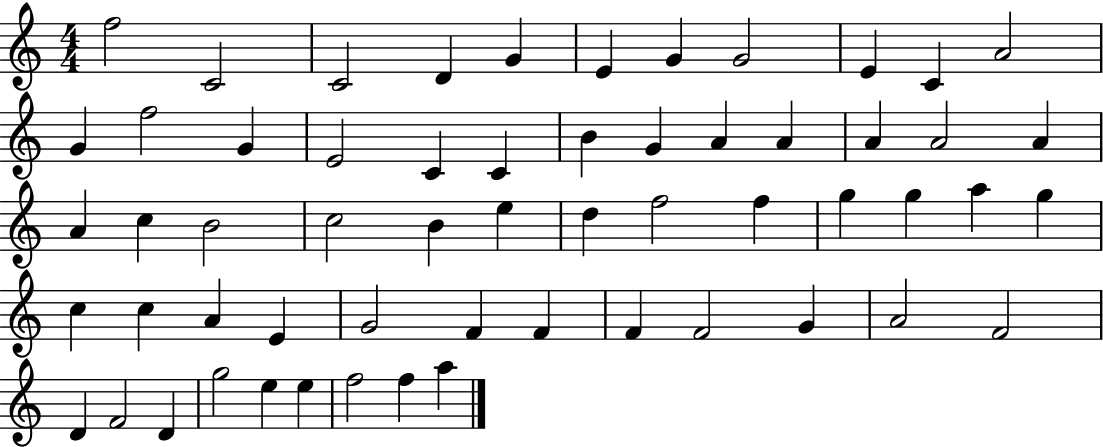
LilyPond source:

{
  \clef treble
  \numericTimeSignature
  \time 4/4
  \key c \major
  f''2 c'2 | c'2 d'4 g'4 | e'4 g'4 g'2 | e'4 c'4 a'2 | \break g'4 f''2 g'4 | e'2 c'4 c'4 | b'4 g'4 a'4 a'4 | a'4 a'2 a'4 | \break a'4 c''4 b'2 | c''2 b'4 e''4 | d''4 f''2 f''4 | g''4 g''4 a''4 g''4 | \break c''4 c''4 a'4 e'4 | g'2 f'4 f'4 | f'4 f'2 g'4 | a'2 f'2 | \break d'4 f'2 d'4 | g''2 e''4 e''4 | f''2 f''4 a''4 | \bar "|."
}